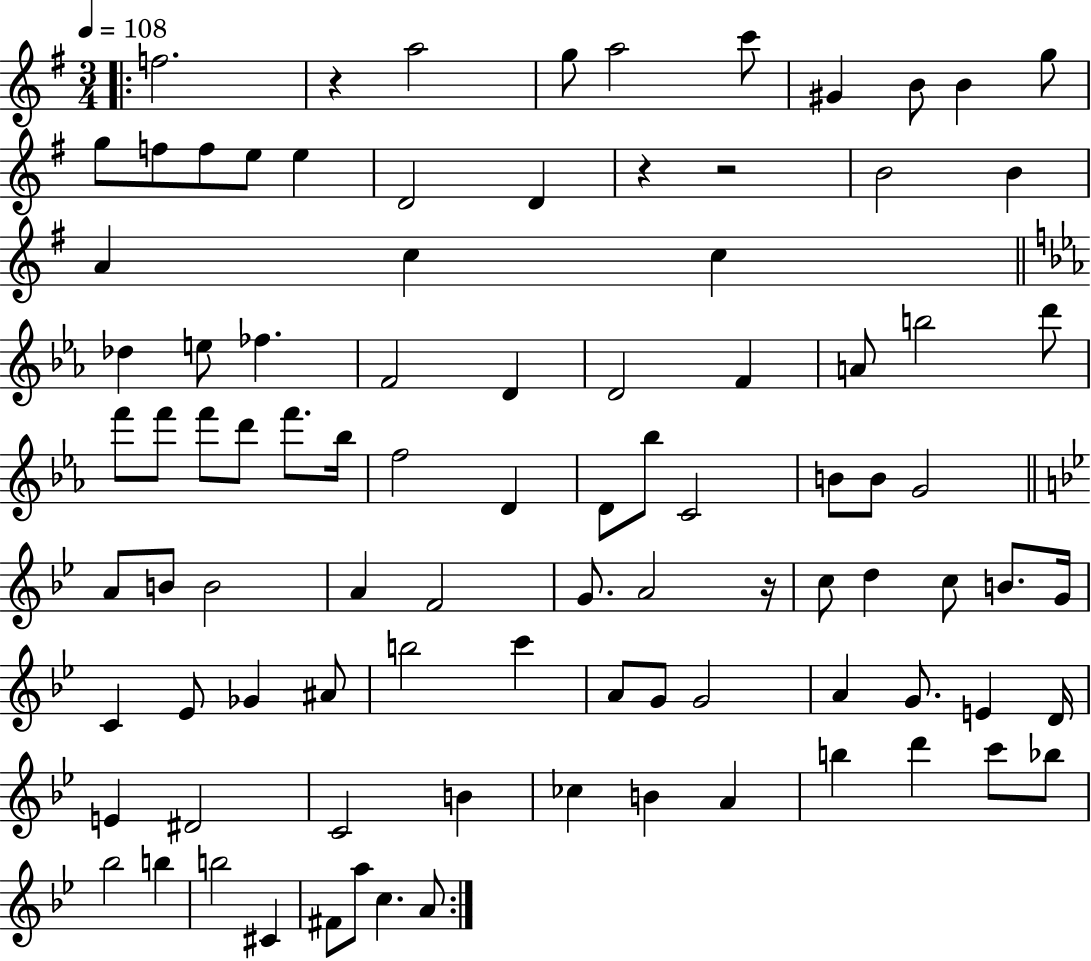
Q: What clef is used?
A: treble